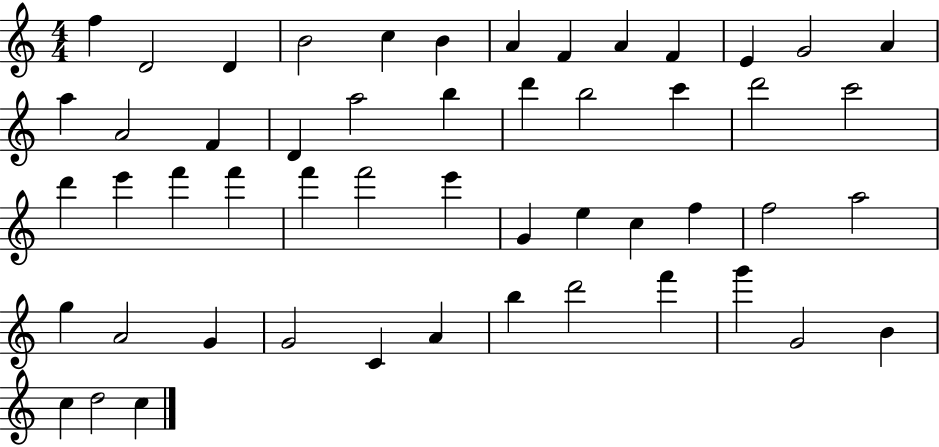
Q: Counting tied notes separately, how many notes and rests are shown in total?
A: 52